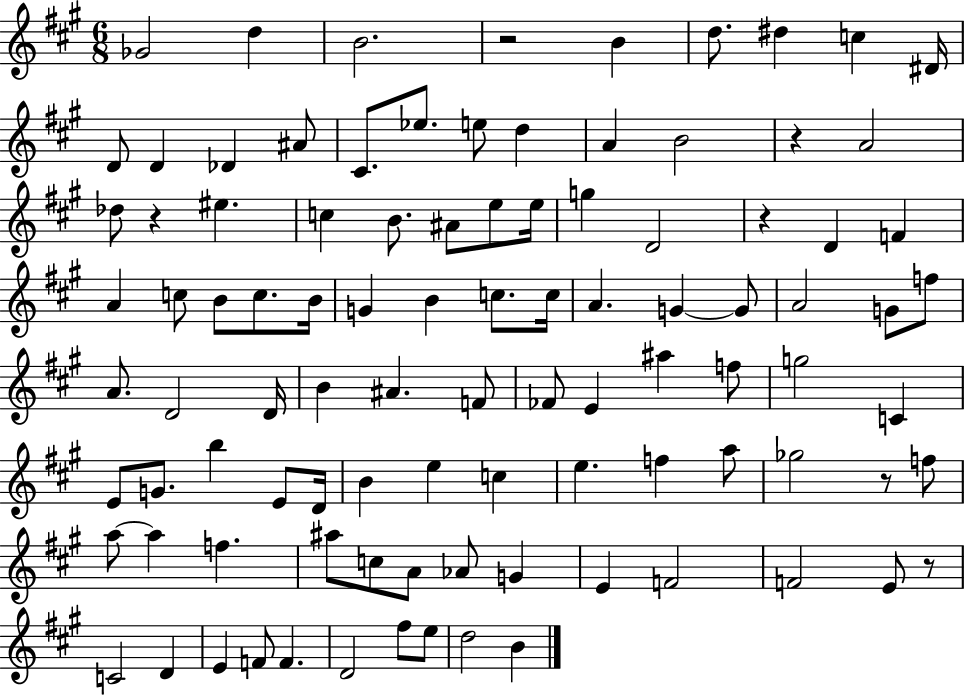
X:1
T:
M:6/8
L:1/8
K:A
_G4 d2 | B6 | z4 B2 | d3/2 ^d2 =c2 ^D/2 |
D D2 _D2 ^A | C3/2 _e3/2 =e d2 | A2 B4 | z2 A4 |
_d z2 ^e3 | =c2 B3/2 ^A e e/2 | =g2 D4 | z2 D2 =F2 |
A2 =c B =c3/2 B/2 | =G2 B2 =c3/2 =c/2 | A3 =G2- =G | A4 =G =f |
A3/2 D4 D/2 | B2 ^A3 =F | _F E2 ^a2 =f | =g4 =C2 |
E =G3/2 b2 E D/2 | B2 e2 =c2 | e3 =f2 a | _g4 z =f |
a- a2 =f3 | ^a =c =A _A =G2 | E2 =F4 | =F4 E z |
=C4 D2 | E2 =F =F3 | D4 f e | d4 B2 |]